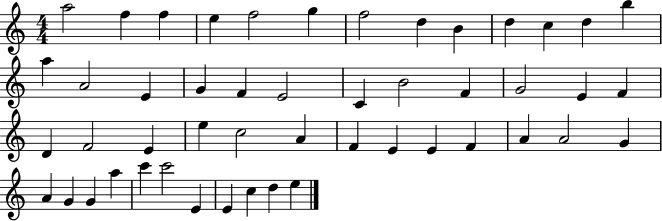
{
  \clef treble
  \numericTimeSignature
  \time 4/4
  \key c \major
  a''2 f''4 f''4 | e''4 f''2 g''4 | f''2 d''4 b'4 | d''4 c''4 d''4 b''4 | \break a''4 a'2 e'4 | g'4 f'4 e'2 | c'4 b'2 f'4 | g'2 e'4 f'4 | \break d'4 f'2 e'4 | e''4 c''2 a'4 | f'4 e'4 e'4 f'4 | a'4 a'2 g'4 | \break a'4 g'4 g'4 a''4 | c'''4 c'''2 e'4 | e'4 c''4 d''4 e''4 | \bar "|."
}